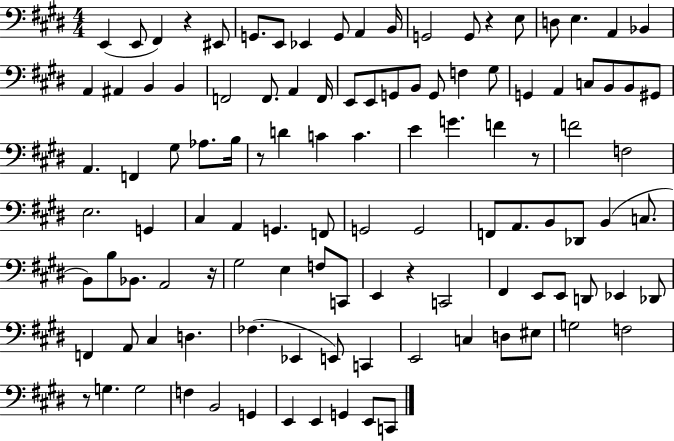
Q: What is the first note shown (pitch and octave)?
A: E2